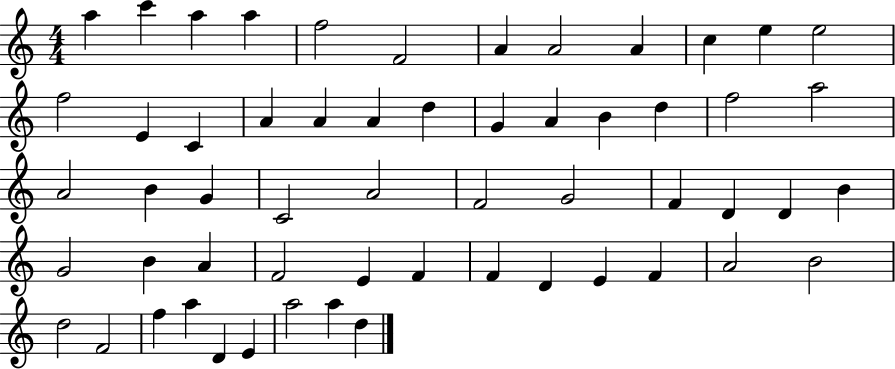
X:1
T:
M:4/4
L:1/8
K:C
a2 c'2 a2 a2 | f4 F4 | A2 A4 A2 | c2 e2 e4 |
f4 E2 C2 | A2 A2 A2 d2 | G2 A2 B2 d2 | f4 a4 |
A4 B2 G2 | C4 A4 | F4 G4 | F2 D2 D2 B2 |
G4 B2 A2 | F4 E2 F2 | F2 D2 E2 F2 | A4 B4 |
d4 F4 | f2 a2 D2 E2 | a4 a2 d2 |]